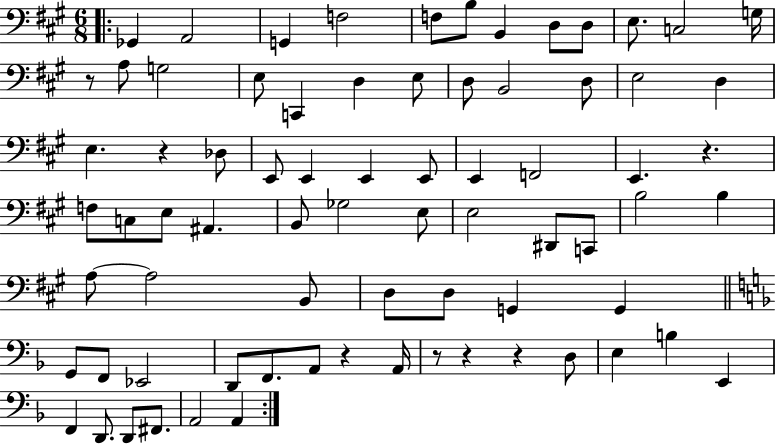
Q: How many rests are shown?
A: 7